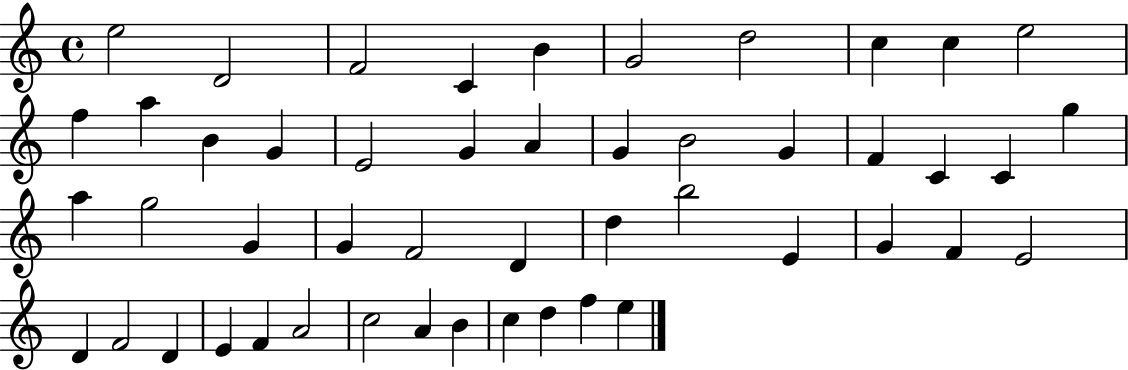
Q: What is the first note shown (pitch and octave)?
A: E5